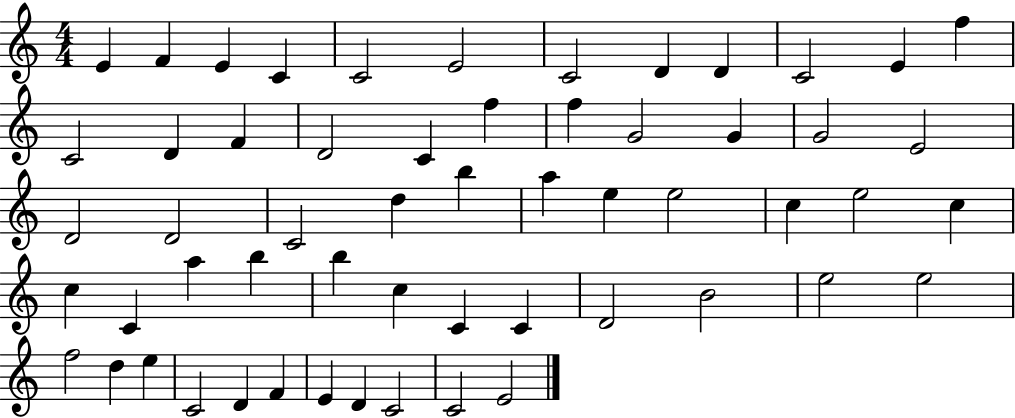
X:1
T:
M:4/4
L:1/8
K:C
E2 F2 E2 C2 | C4 E4 | C4 D2 D2 | C4 E2 f2 |
C4 D2 F2 | D4 C2 f2 | f2 G4 G2 | G4 E4 |
D4 D4 | C4 d2 b2 | a2 e2 e4 | c2 e4 c2 |
c2 C2 a2 b2 | b2 c2 C2 C2 | D4 B4 | e4 e4 |
f4 d2 e2 | C4 D2 F2 | E2 D2 C4 | C4 E4 |]